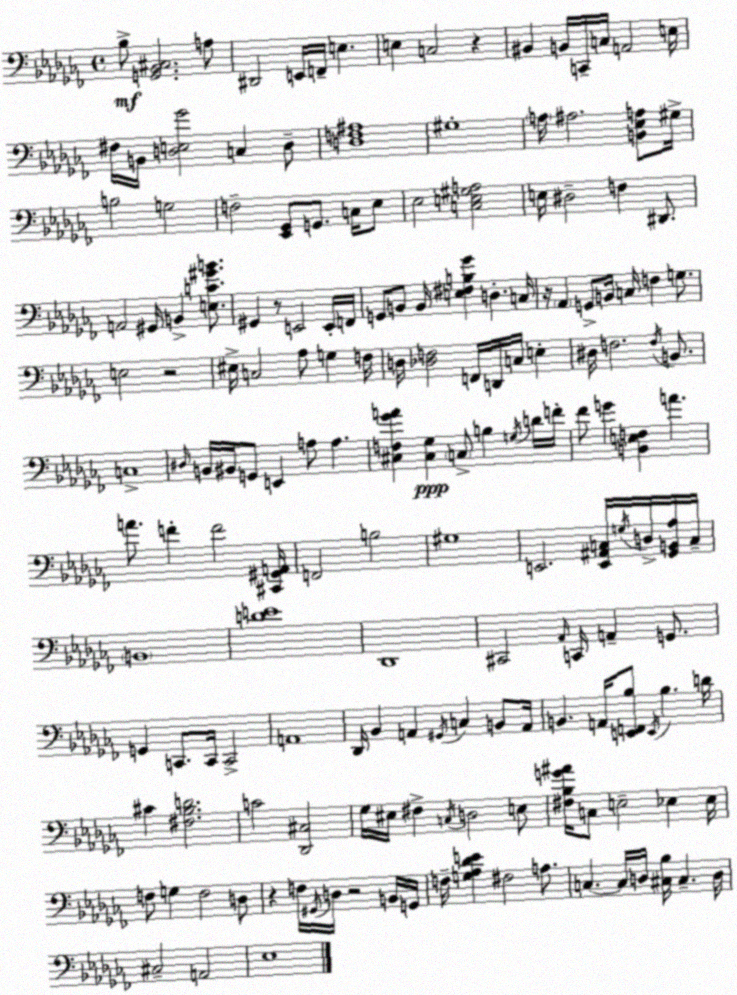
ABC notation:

X:1
T:
M:C
L:1/8
K:Abm clef=bass
!mf!!accent!B, [=G,,B,,^C,]6 =A, | ^D,,4 =E,,/2 !tenuto!=F,,/2 =E,3 | =E,2 =C,4 z2 | ^B,,2 =B,,/2 !tenuto!=C,,/2 =C,/2 =A,,4 =E,/2 |
^F,/2 =B,,/2 [=D,=E,G]4 =C,2 !tenuto!=D, | [=D,=F,^A,]8 | .^G,8 | =A,/2 ^A,6 [=B,,E,=A,] !accent!^G,/2 |
=B,4 =G,4 | !tenuto!=F,4 [E,,G,,] =G,,3/2 =C,/2 E, | E,4 [=C,=E,^G,=A,]4 | =E,/2 !tenuto!^D,4 =F,2 ^D,,3/2 |
=A,,4 ^G,,/2 !accent!=B,,2 [=E,=C^G=B]3/2 | ^G,,2 z =E,,4 .=E,,/2 =F,,/2 | =G,, =B,, =B,,/2 [=E,^F,=B,_G]2 .=D,3 =C,/2 | z/2 A,,2 !accent!=G,, =B,,/2 =C,/2 =F,2 =G,3/2 |
=E,4 z4 | !accent!^E,/2 =C,4 A, =G,2 =F,/2 | =D,/2 [_D,=F,]4 =F,,/2 =D,,/2 =C,/2 .=E,2 | ^D,/2 =F,6 {/=F,/2} =B,,3/2 |
!accent!=C,8 | {^D,/2} =B,,/2 ^B,,/2 =G,, =E,,2 =A, =A,3 | [^C,=F,G=A]2 !ppp![^C,G,]2 !accent!=C, =B,2 {/=G,/2} =D/2 .=F/2 | F =G2 [=B,,=E,=F,]2 =A3 |
=A3/2 .=F2 =F4 [^C,,^G,,=A,,]/2 | =F,,4 =B,4 | ^G,8 | =E,,6 [=E,,^A,,=C,]/2 {/=G,/2} !accent!=D,/2 [_G,,=B,,_A,]/2 !tenuto!=C,/2 |
=B,,8 | [=D=E]8 | D,,8 | ^C,,4 {A,,/2} =C,,/2 !tenuto!=A,,2 =G,,3/2 |
=G,,2 =C,,3/2 =C,,/2 !accent!=C,,4 | =A,,8 | D,,/2 B,,2 =A,,2 {/^G,,/2} =C,2 =B,, =A,,/2 | =B,,3 =A,,/2 [=E,,=F,,_B,] {/=E,,/2} _B,3 =D/2 |
^C2 [^F,B,=D]6 | =C4 [D,,^C,]4 | G,/2 ^E,/2 !accent!^F,2 {/=C,/2} =D,4 =E, | [^F,B,=G^A]/2 =C, !tenuto!=E,4 _E,2 _E,/2 |
=F, =G,2 =F,4 =D, | z2 =F,/2 {/^G,,/2} =D,/2 z4 =B,,/2 =G,,/2 | !tenuto!=F,/2 [=G,A,D=E]2 ^F,4 =A,3/2 | =C,3- =C,/2 =D,/2 [^C,B,]/2 !tenuto!^C,3 =D,/2 |
!tenuto!^C,4 =A,,4 | E,8 |]